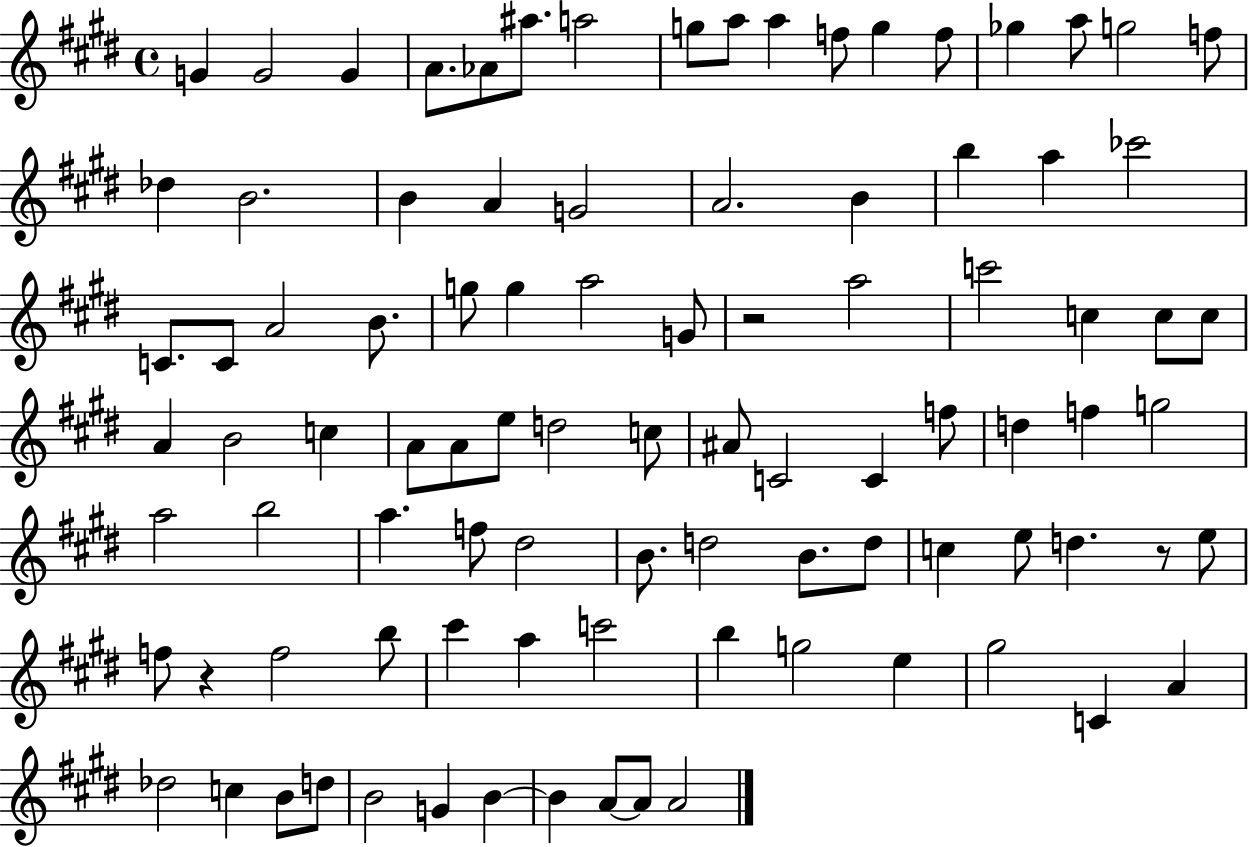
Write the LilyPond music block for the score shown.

{
  \clef treble
  \time 4/4
  \defaultTimeSignature
  \key e \major
  g'4 g'2 g'4 | a'8. aes'8 ais''8. a''2 | g''8 a''8 a''4 f''8 g''4 f''8 | ges''4 a''8 g''2 f''8 | \break des''4 b'2. | b'4 a'4 g'2 | a'2. b'4 | b''4 a''4 ces'''2 | \break c'8. c'8 a'2 b'8. | g''8 g''4 a''2 g'8 | r2 a''2 | c'''2 c''4 c''8 c''8 | \break a'4 b'2 c''4 | a'8 a'8 e''8 d''2 c''8 | ais'8 c'2 c'4 f''8 | d''4 f''4 g''2 | \break a''2 b''2 | a''4. f''8 dis''2 | b'8. d''2 b'8. d''8 | c''4 e''8 d''4. r8 e''8 | \break f''8 r4 f''2 b''8 | cis'''4 a''4 c'''2 | b''4 g''2 e''4 | gis''2 c'4 a'4 | \break des''2 c''4 b'8 d''8 | b'2 g'4 b'4~ | b'4 a'8~ a'8 a'2 | \bar "|."
}